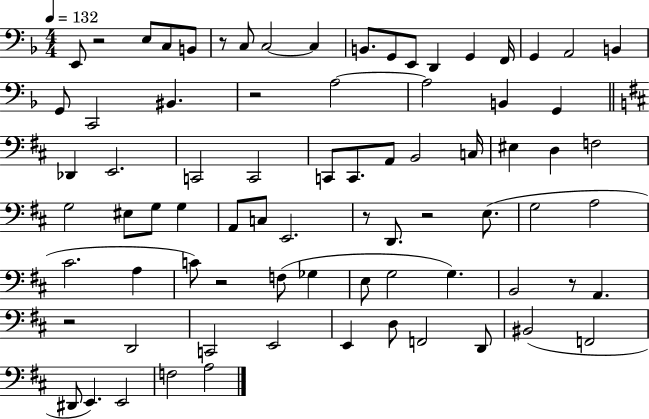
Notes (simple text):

E2/e R/h E3/e C3/e B2/e R/e C3/e C3/h C3/q B2/e. G2/e E2/e D2/q G2/q F2/s G2/q A2/h B2/q G2/e C2/h B#2/q. R/h A3/h A3/h B2/q G2/q Db2/q E2/h. C2/h C2/h C2/e C2/e. A2/e B2/h C3/s E#3/q D3/q F3/h G3/h E#3/e G3/e G3/q A2/e C3/e E2/h. R/e D2/e. R/h E3/e. G3/h A3/h C#4/h. A3/q C4/e R/h F3/e Gb3/q E3/e G3/h G3/q. B2/h R/e A2/q. R/h D2/h C2/h E2/h E2/q D3/e F2/h D2/e B#2/h F2/h D#2/e E2/q. E2/h F3/h A3/h